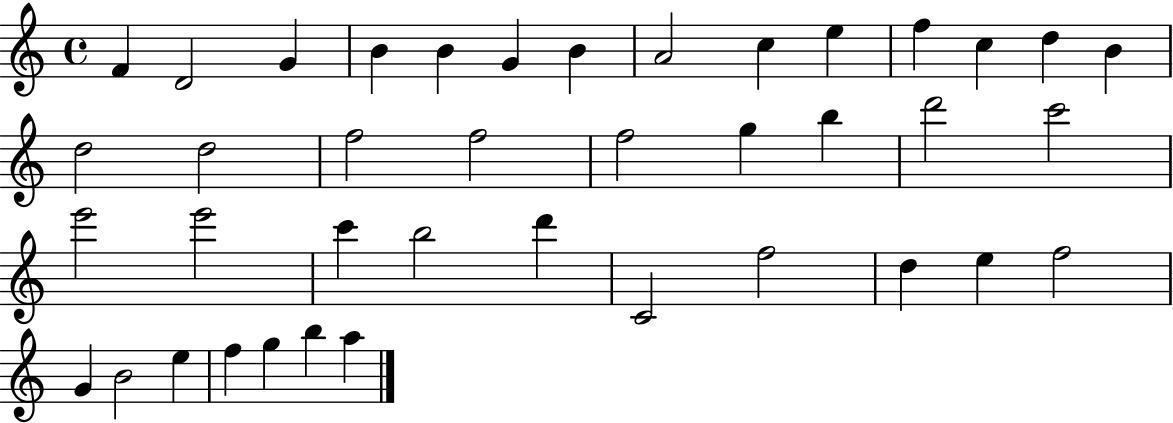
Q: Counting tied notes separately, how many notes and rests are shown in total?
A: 40